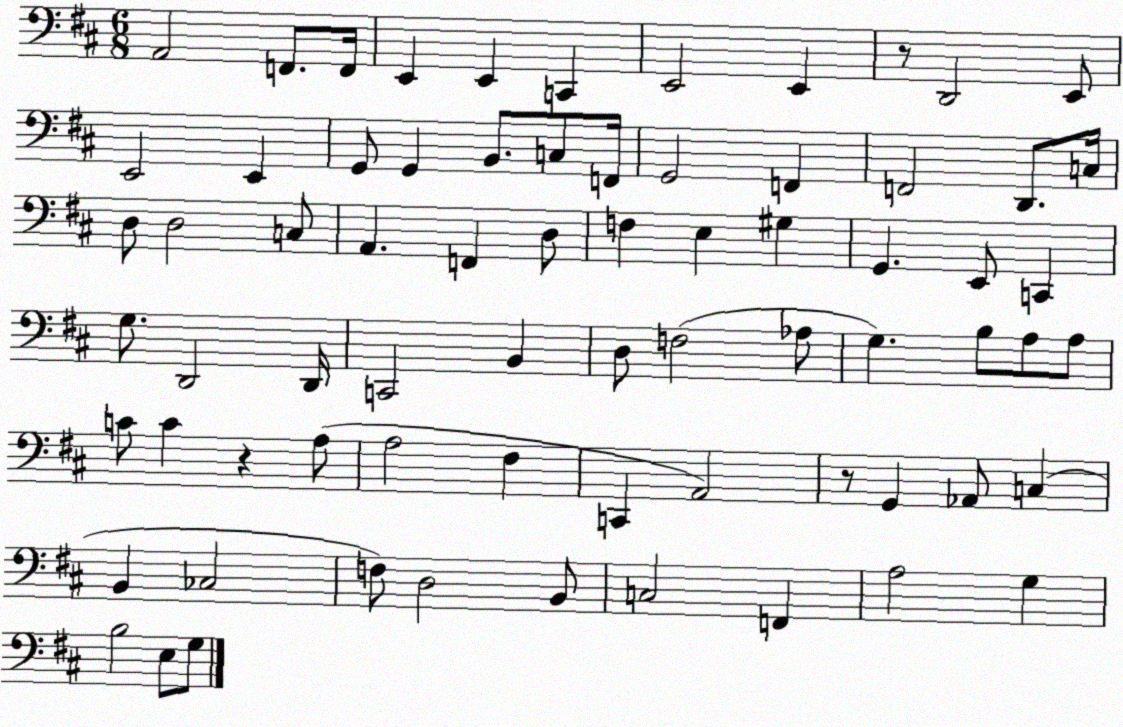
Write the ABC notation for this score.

X:1
T:
M:6/8
L:1/8
K:D clef=bass
A,,4 =F,,3/2 =F,,/2 | E,,2 E,,2 =C,,2 | E,,4 E,,2 | z D,,4 E,, |
E,,4 E,,2 | G,, G,,2 B,,3/2 =C, =F,,/2 | G,,4 =F,,2 | =F,,4 D,,3/2 =C,/2 |
D, D,4 =C, | A,,3 =F,,2 D, | =F,2 E,2 ^G,2 | G,,3 E,, =C,,2 |
G,3/2 D,,4 D,,/2 | =C,,4 B,,2 | D, (=F,4 _A, | G,3) B, A, A, |
=C =C2 z2 (A, | A,4 F,2 | =C,,2 A,,4) | z G,,2 _A,, (=C,2 |
B,,2 _C,4 | =F,) D,4 B,, | =C,4 =F,,2 | A,4 G,2 |
B,4 E, G, |]